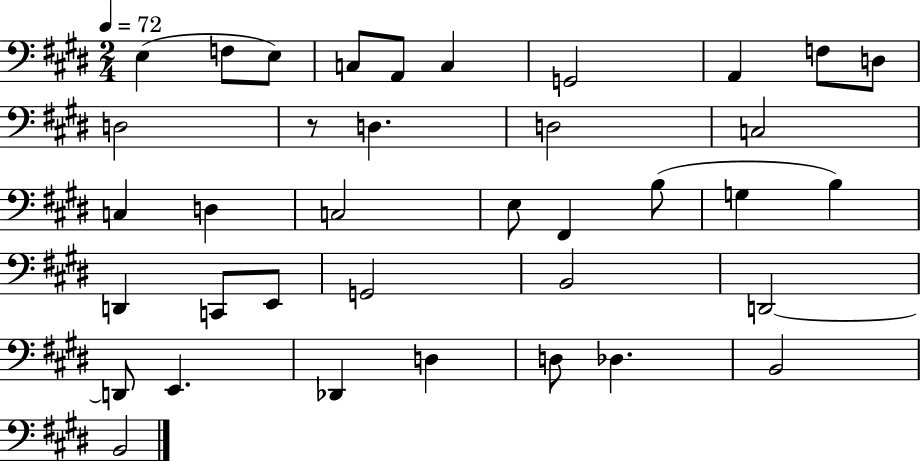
X:1
T:
M:2/4
L:1/8
Q:1/4=72
K:E clef=bass
(E,2 =F, E,) | =C, A,, =C,2 | =G,,4 | A,,2 =F, =D, |
=D,4 | z =D,3 | =D,4 | =C,4 |
=C,2 =D,2 | =C,4 | E, F,,2 (B, | =G,2 B,2) |
=D,,2 =C,, E,, | =G,,4 | B,,4 | =D,,4- |
=D,, E,,3 | _D,,2 =D,2 | =D, _D,3 | B,,4 |
B,,4 |]